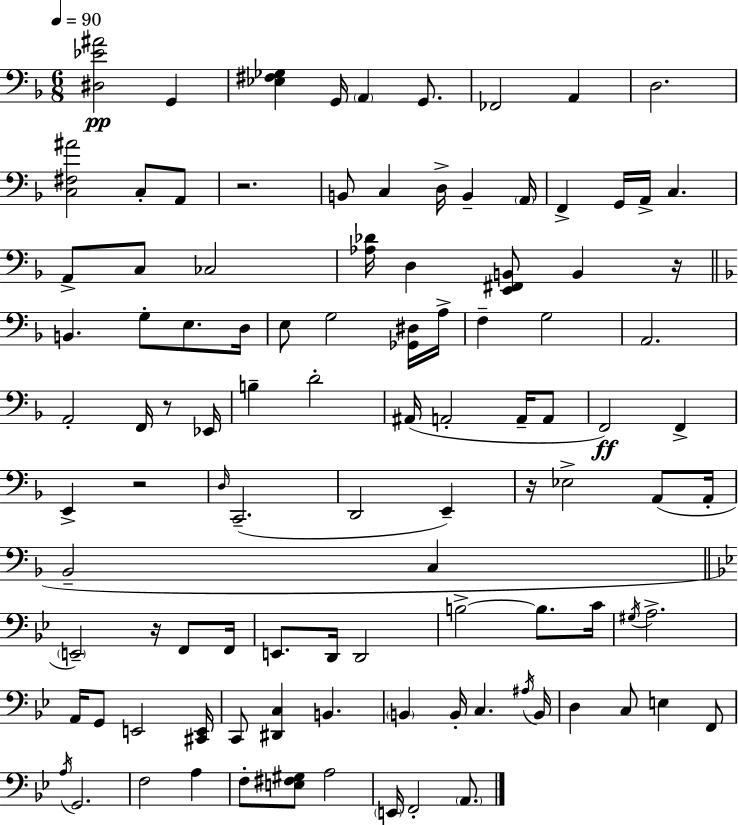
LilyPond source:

{
  \clef bass
  \numericTimeSignature
  \time 6/8
  \key d \minor
  \tempo 4 = 90
  <dis ees' ais'>2\pp g,4 | <ees fis ges>4 g,16 \parenthesize a,4 g,8. | fes,2 a,4 | d2. | \break <c fis ais'>2 c8-. a,8 | r2. | b,8 c4 d16-> b,4-- \parenthesize a,16 | f,4-> g,16 a,16-> c4. | \break a,8-> c8 ces2 | <aes des'>16 d4 <e, fis, b,>8 b,4 r16 | \bar "||" \break \key d \minor b,4. g8-. e8. d16 | e8 g2 <ges, dis>16 a16-> | f4-- g2 | a,2. | \break a,2-. f,16 r8 ees,16 | b4-- d'2-. | ais,16( a,2-. a,16-- a,8 | f,2\ff) f,4-> | \break e,4-> r2 | \grace { d16 }( c,2.-- | d,2 e,4--) | r16 ees2-> a,8( a,16-. | \break bes,2-- c4 | \bar "||" \break \key g \minor \parenthesize e,2--) r16 f,8 f,16 | e,8. d,16 d,2 | b2->~ b8. c'16 | \acciaccatura { gis16 } a2.-> | \break a,16 g,8 e,2 <cis, e,>16 | c,8 <dis, c>4 b,4. | \parenthesize b,4 b,16-. c4. \acciaccatura { ais16 } b,16 | d4 c8 e4 f,8 | \break \acciaccatura { a16 } g,2. | f2 a4 | f8-. <e fis gis>8 a2 | \parenthesize e,16 f,2-. \parenthesize a,8. | \break \bar "|."
}